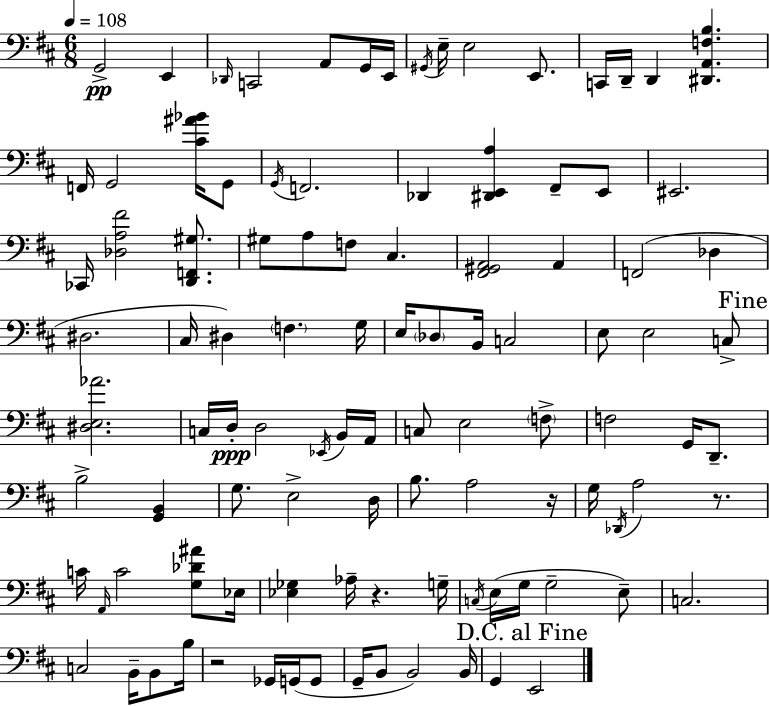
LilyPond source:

{
  \clef bass
  \numericTimeSignature
  \time 6/8
  \key d \major
  \tempo 4 = 108
  g,2->\pp e,4 | \grace { des,16 } c,2 a,8 g,16 e,16 | \acciaccatura { gis,16 } e16-- e2 e,8. | c,16 d,16-- d,4 <dis, a, f b>4. | \break f,16 g,2 <cis' ais' bes'>16 g,8 | \acciaccatura { g,16 } f,2. | des,4 <dis, e, a>4 fis,8-- e,8 | eis,2. | \break ces,16 <des a fis'>2 <d, f, gis>8. | gis8 a8 f8 cis4. | <fis, gis, a,>2 a,4 | f,2( des4 | \break dis2. | cis16 dis4) \parenthesize f4. g16 | e16 \parenthesize des8 b,16 c2 | e8 e2 c8-> | \break \once \override Score.RehearsalMark.break-visibility = #begin-of-line-invisible \once \override Score.RehearsalMark.self-alignment-X = #RIGHT \mark "Fine" <dis e aes'>2. | c16 d16-.\ppp d2 \acciaccatura { ees,16 } b,16 a,16 | c8 e2 \parenthesize f8-> | f2 g,16 d,8.-- | \break b2-> <g, b,>4 | g8. e2-> d16 | b8. a2 r16 | g16 \acciaccatura { des,16 } a2 r8. | \break c'16 \grace { a,16 } c'2 <g des' ais'>8 ees16 | <ees ges>4 aes16-- r4. g16-- | \acciaccatura { c16 } e16( g16 g2-- e8--) | c2. | \break c2 b,16-- b,8 b16 | r2 ges,16 g,16( g,8 | g,16-- b,8 b,2) b,16 | g,4 e,2 | \break \once \override Score.RehearsalMark.break-visibility = #begin-of-line-invisible \once \override Score.RehearsalMark.self-alignment-X = #RIGHT \mark "D.C. al Fine" \bar "|."
}